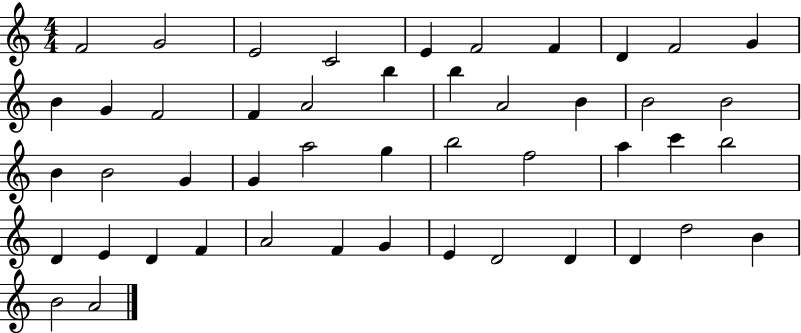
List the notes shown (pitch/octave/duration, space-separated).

F4/h G4/h E4/h C4/h E4/q F4/h F4/q D4/q F4/h G4/q B4/q G4/q F4/h F4/q A4/h B5/q B5/q A4/h B4/q B4/h B4/h B4/q B4/h G4/q G4/q A5/h G5/q B5/h F5/h A5/q C6/q B5/h D4/q E4/q D4/q F4/q A4/h F4/q G4/q E4/q D4/h D4/q D4/q D5/h B4/q B4/h A4/h